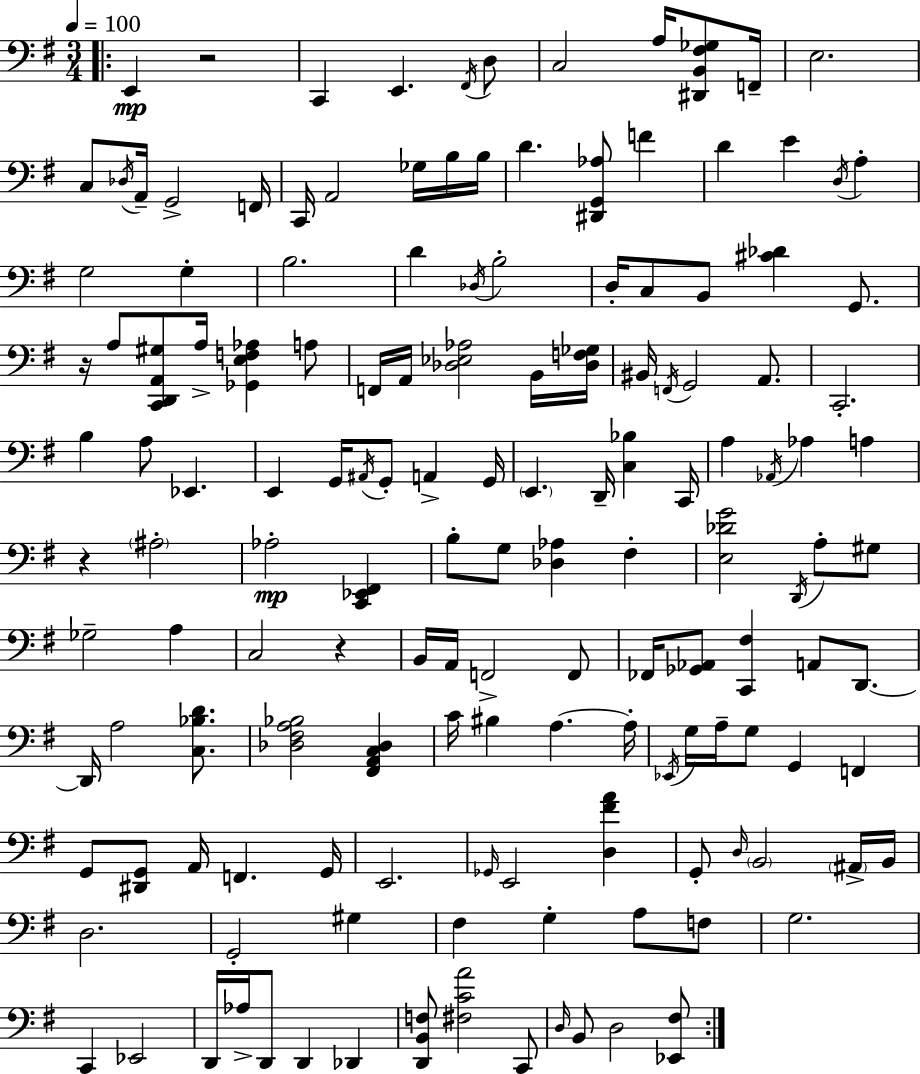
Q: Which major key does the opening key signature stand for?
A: G major